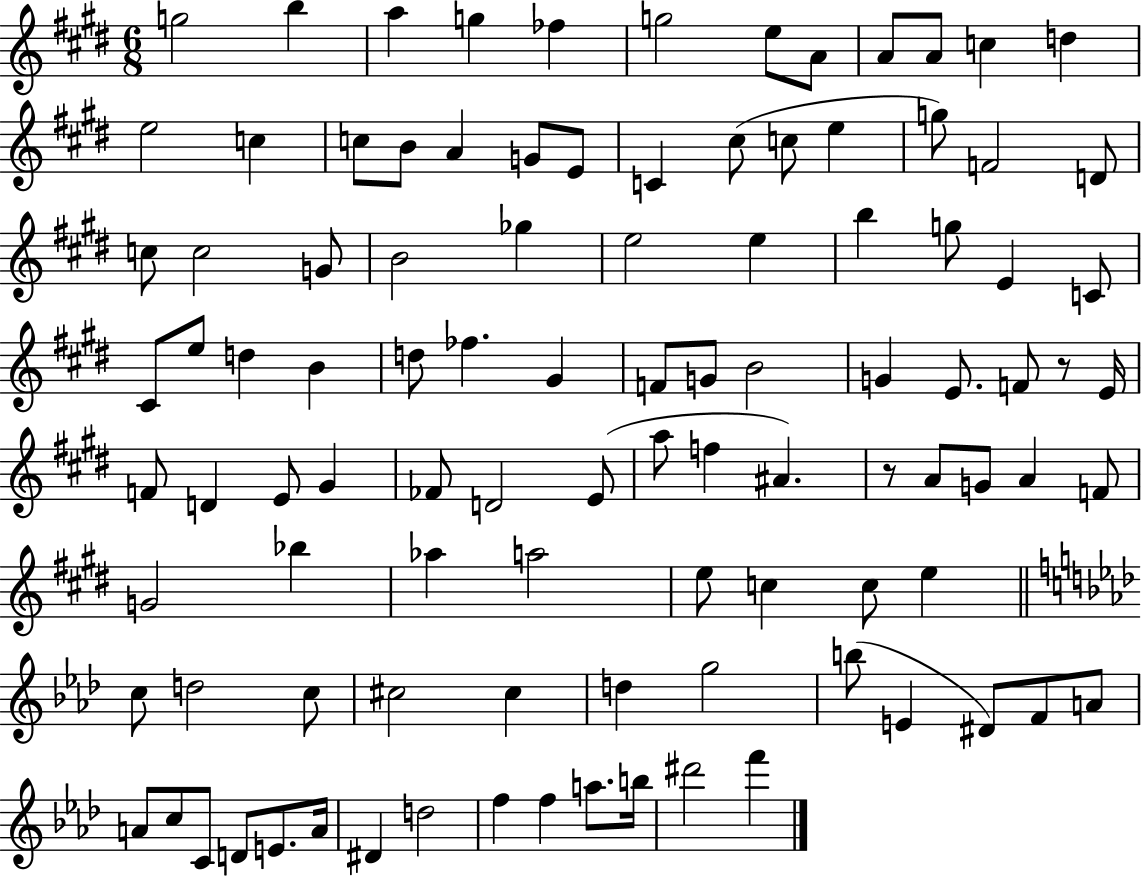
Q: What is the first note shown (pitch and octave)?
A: G5